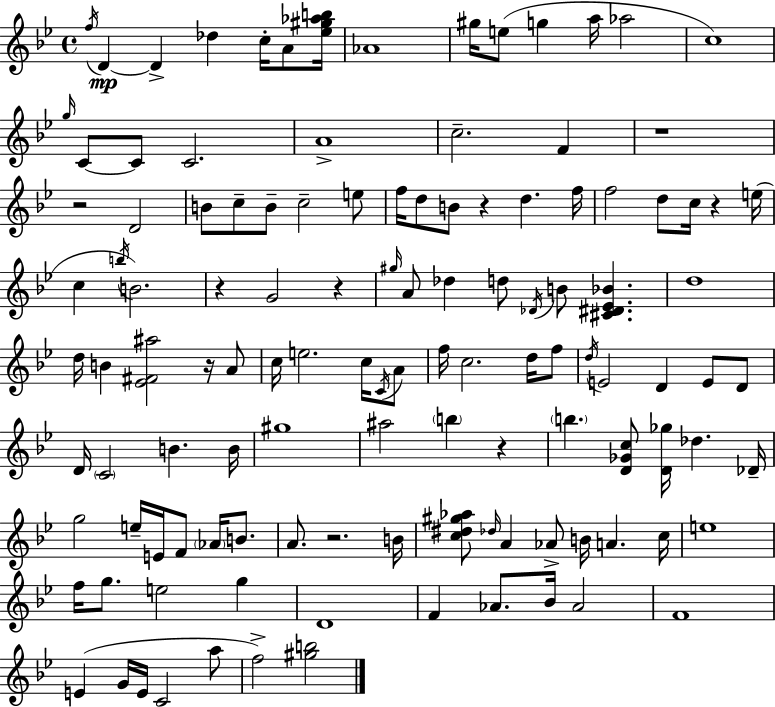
X:1
T:
M:C
L:1/8
K:Bb
{/f/2} !mp!D2- !accent!D2 _d2 .c/2 A [e^g_a=b]/2 | _A8 | ^g/2 (=e =g2 a/2 _a4 | c8) |
{g/2} C- C C6 | !accent!A8 | !tenuto!c6 F2 | z8 |
z4 D4 | =B !tenuto!c !tenuto!=B !tenuto!c4 =e | f/2 d =B z2 d3 f/2 | f4 d c/2 z2 (=e/2 |
c2 {/=b/2} =B6) | z2 G4 z2 | {^g/2} A _d2 =d {/_D/2} =B [^C^DE_B]3 | d8 |
d/2 =B2 [E^F^a]4 z/2 =A | c/2 =e6 c/2 {/C/2} A | f/2 c6 d/2 f | {/d/2} =E4 D2 =E D |
D/2 C4 =B3 =B/2 | ^g8 | ^a4 =b2 z2 | =b3 [D_Gc] [D_g]/2 _d3 !tenuto!_D/2 |
g4 !tenuto!=e/2 =E/2 F _A/2 =B3/2 | A3/2 z6 =B/2 | [c^d^g_a] {_d/2} =A2 !accent!_A =B/2 =A3 c/2 | =e8 |
f/2 g3/2 =e4 g2 | D8 | F2 _A3/2 B/2 _A4 | F8 |
(=E2 G/2 =E/2 C4 a | !accent!f4) [^g=b]4 |]